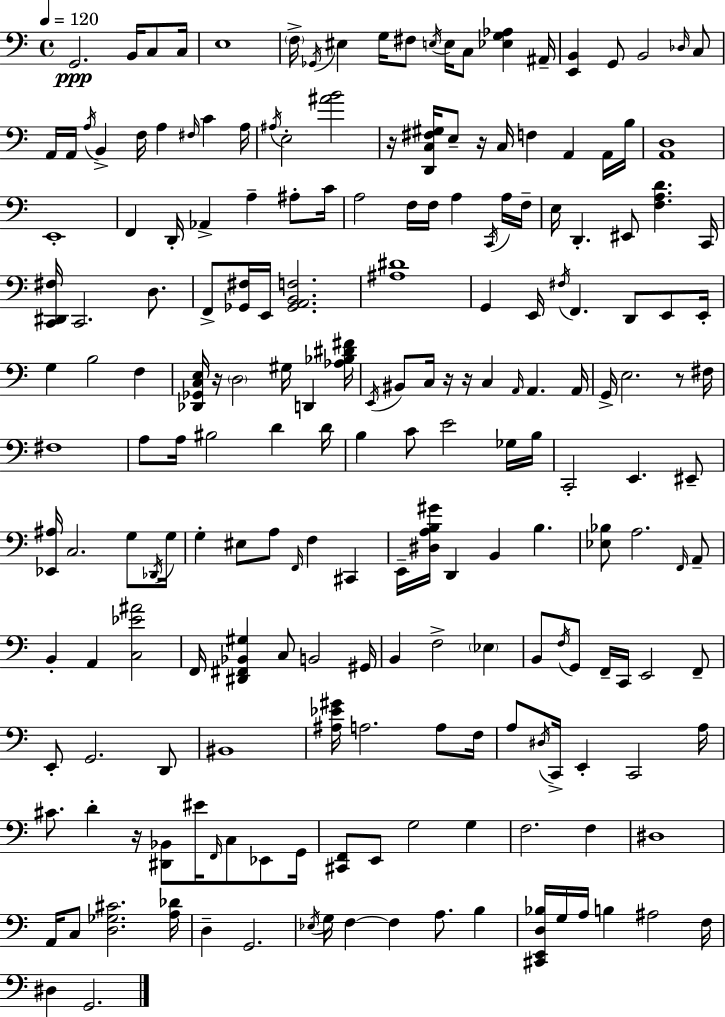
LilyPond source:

{
  \clef bass
  \time 4/4
  \defaultTimeSignature
  \key a \minor
  \tempo 4 = 120
  g,2.\ppp b,16 c8 c16 | e1 | \parenthesize f16-> \acciaccatura { ges,16 } eis4 g16 fis8 \acciaccatura { e16 } e16 c8 <ees g aes>4 ais,16-- | <e, b,>4 g,8 b,2 \grace { des16 } c8 | \break a,16 a,16 \acciaccatura { a16 } b,4-> f16 a4 \grace { fis16 } c'4 a16 | \acciaccatura { ais16 } e2-. <ais' b'>2 | r16 <d, c fis gis>16 e8-- r16 c16 f4 a,4 a,16 b16 | <a, d>1 | \break e,1-. | f,4 d,16-. aes,4-> a4-- ais8-. c'16 | a2 f16 f16 a4 \acciaccatura { c,16 } a16 f16-- | e16 d,4.-. eis,8 <f a d'>4. c,16 | \break <c, dis, fis>16 c,2. d8. | f,8-> <ges, fis>16 e,16 <ges, a, b, f>2. | <ais dis'>1 | g,4 e,16 \acciaccatura { fis16 } f,4. d,8 e,8 e,16-. | \break g4 b2 f4 | <des, ges, c e>16 r16 \parenthesize d2 gis16 d,4 <aes bes dis' fis'>16 | \acciaccatura { e,16 } bis,8 c16 r16 r16 c4 \grace { a,16 } a,4. a,16 | g,16-> e2. r8 fis16 | \break fis1 | a8 a16 bis2 d'4 d'16 | b4 c'8 e'2 ges16 b16 | c,2-. e,4. eis,8-- | \break <ees, ais>16 c2. g8 \acciaccatura { des,16 } g16 | g4-. eis8 a8 \grace { f,16 } f4 cis,4 | e,16-- <dis a b gis'>16 d,4 b,4 b4. | <ees bes>8 a2. \grace { f,16 } a,8-- | \break b,4-. a,4 <c ees' ais'>2 | f,16 <dis, fis, bes, gis>4 c8 b,2 gis,16 | b,4 f2-> \parenthesize ees4 | b,8 \acciaccatura { f16 } g,8 f,16-- c,16 e,2 f,8-- | \break e,8-. g,2. d,8 | bis,1 | <ais ees' gis'>16 a2. a8 f16 | a8 \acciaccatura { dis16 } c,16-> e,4-. c,2 a16 | \break cis'8. d'4-. r16 <dis, bes,>8 eis'16 \grace { f,16 } c8 ees,8 g,16 | <cis, f,>8 e,8 g2 g4 | f2. f4 | dis1 | \break a,16 c8 <d ges cis'>2. <a des'>16 | d4-- g,2. | \acciaccatura { ees16 } g16 f4~ f4 a8. b4 | <cis, e, d bes>16 g16 a16 b4 ais2 f16 | \break dis4 g,2. | \bar "|."
}